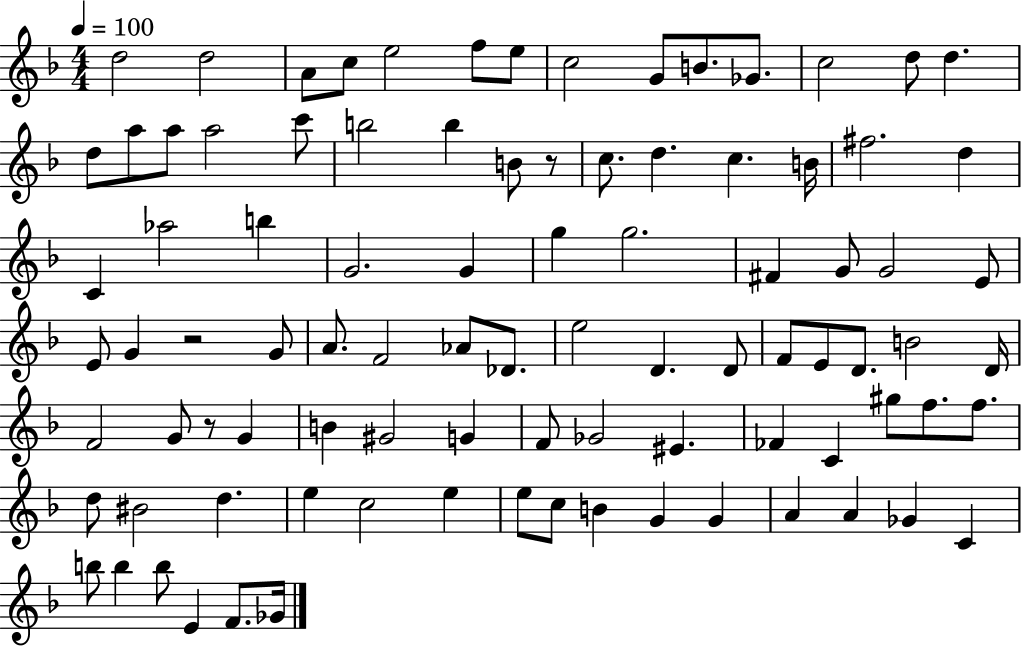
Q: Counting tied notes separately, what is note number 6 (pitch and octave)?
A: F5